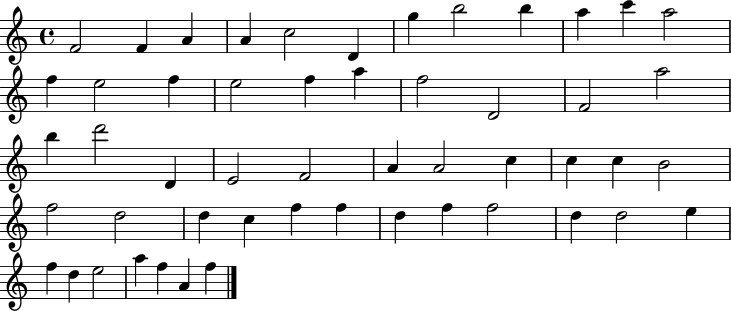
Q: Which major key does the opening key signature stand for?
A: C major